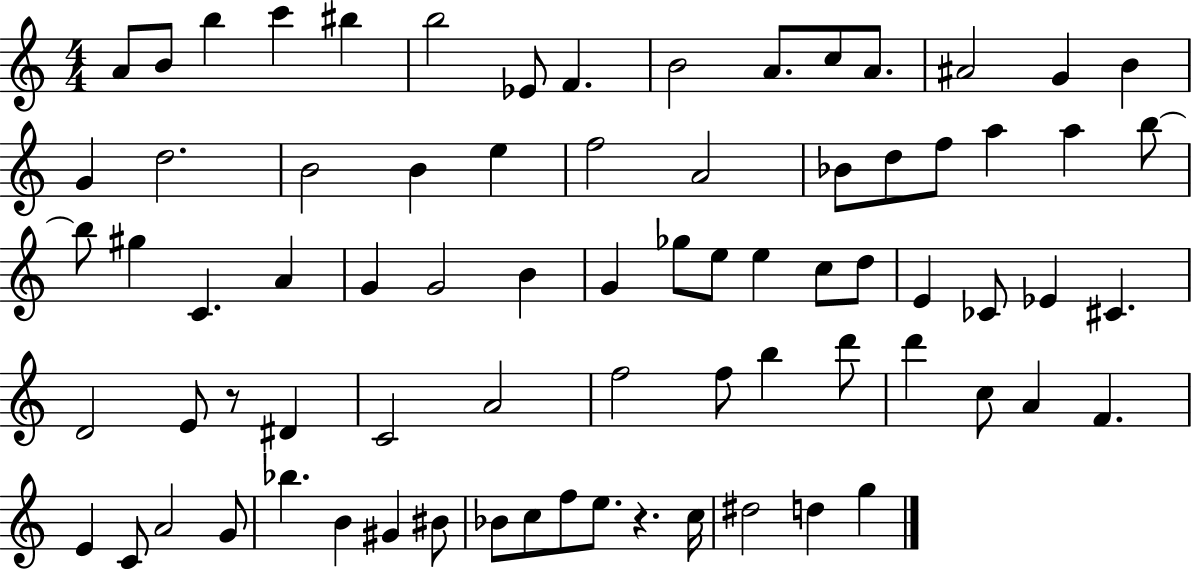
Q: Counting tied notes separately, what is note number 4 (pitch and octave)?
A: C6